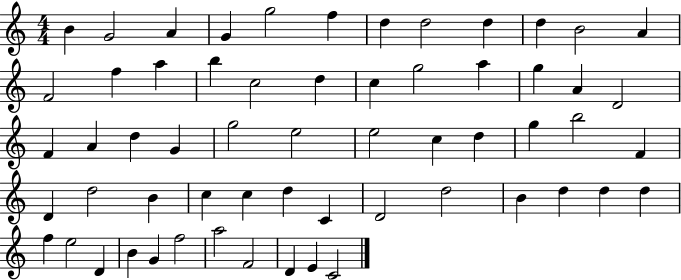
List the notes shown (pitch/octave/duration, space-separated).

B4/q G4/h A4/q G4/q G5/h F5/q D5/q D5/h D5/q D5/q B4/h A4/q F4/h F5/q A5/q B5/q C5/h D5/q C5/q G5/h A5/q G5/q A4/q D4/h F4/q A4/q D5/q G4/q G5/h E5/h E5/h C5/q D5/q G5/q B5/h F4/q D4/q D5/h B4/q C5/q C5/q D5/q C4/q D4/h D5/h B4/q D5/q D5/q D5/q F5/q E5/h D4/q B4/q G4/q F5/h A5/h F4/h D4/q E4/q C4/h